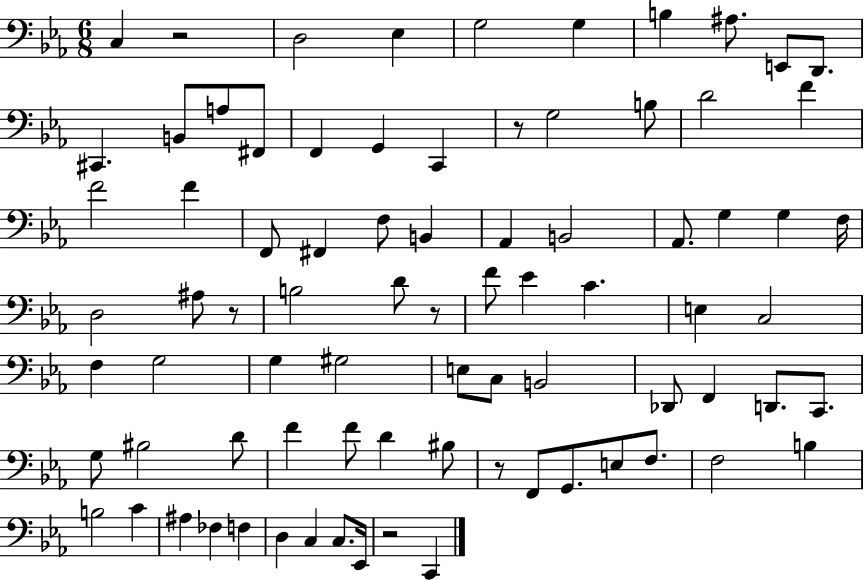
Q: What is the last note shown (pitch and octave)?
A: C2